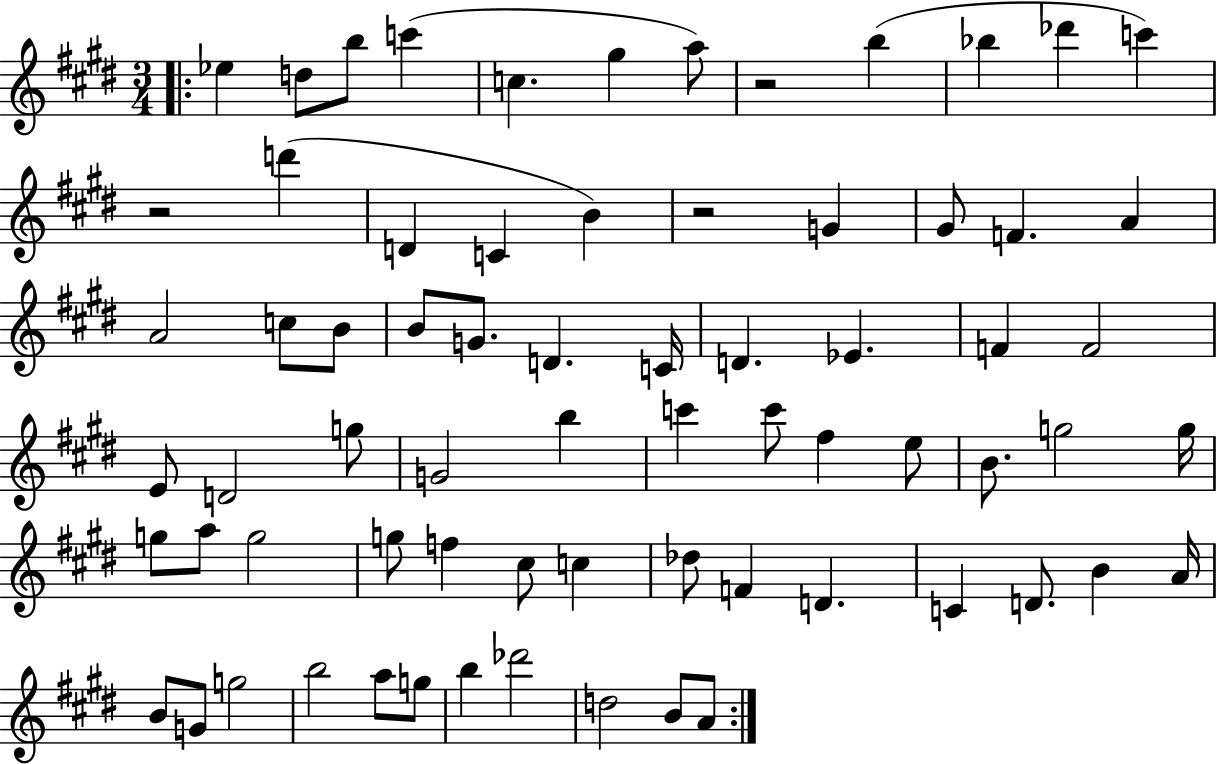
X:1
T:
M:3/4
L:1/8
K:E
|: _e2 =d b (=c'2 | =c3 g2 a) | z4 (b2 | _b2 _d'2 =c'2) |
z4 (=d'2 | =D2 =C2 B2) | z4 =G2 | G =F3 A2 |
A4 =c B | B =G3/2 =D3 =C/2 | =D3 _E3 | =F2 =F4 |
E =D4 =g | =G4 b2 | =c'2 =c' f2 e | B3/2 =g4 =g/2 |
=g a =g4 | =g =f2 c =c2 | _d =F2 =D3 | =C2 =D3/2 B2 A/2 |
B =G =g4 | b4 a =g | b2 _d'4 | =d4 B A :|